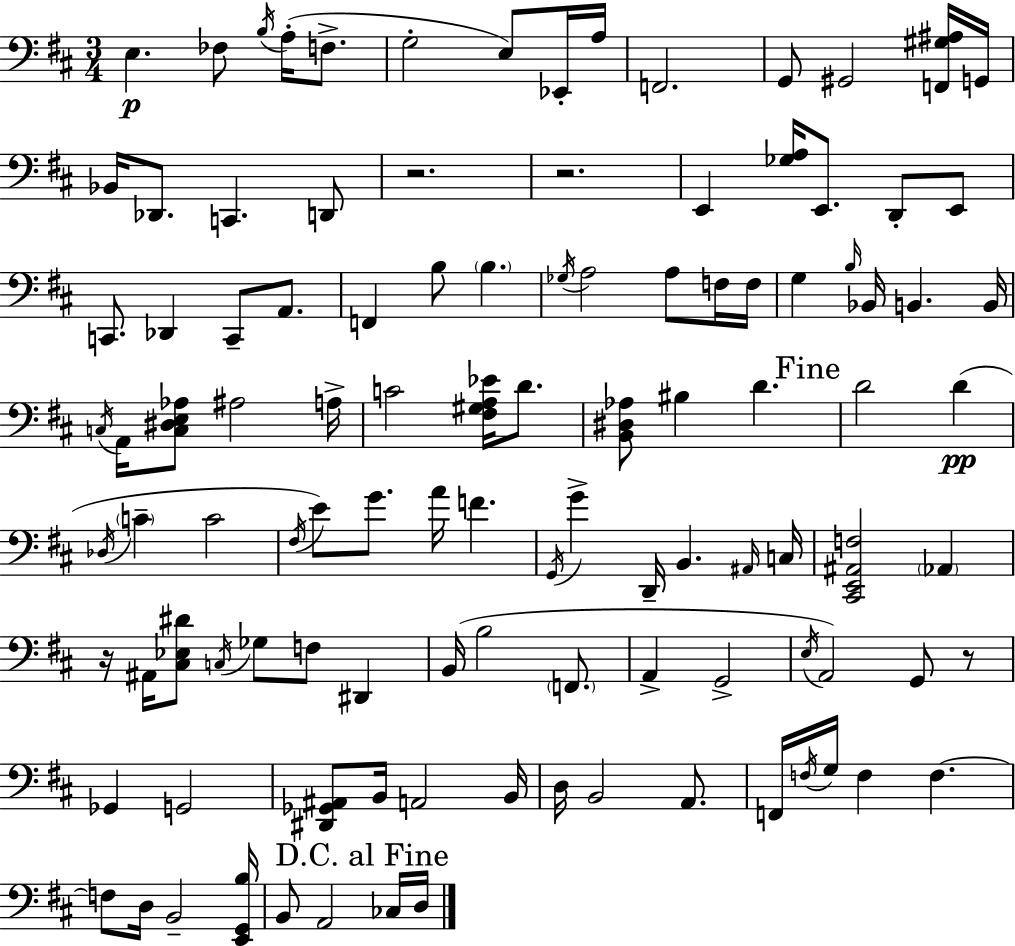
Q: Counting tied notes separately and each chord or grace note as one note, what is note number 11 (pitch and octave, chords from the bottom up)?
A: G2